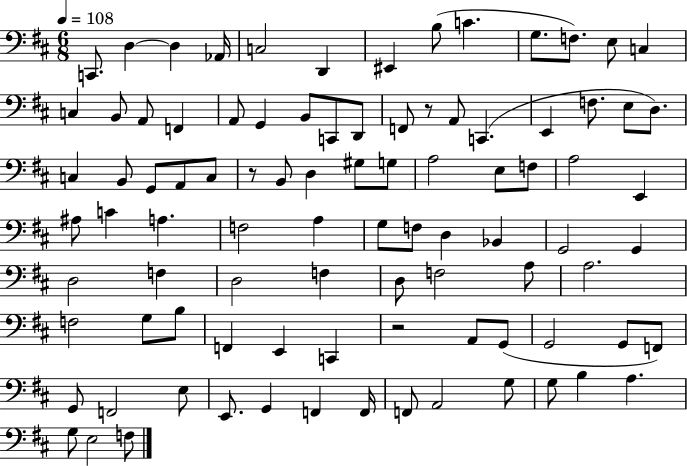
{
  \clef bass
  \numericTimeSignature
  \time 6/8
  \key d \major
  \tempo 4 = 108
  c,8. d4~ d4 aes,16 | c2 d,4 | eis,4 b8( c'4. | g8. f8.) e8 c4 | \break c4 b,8 a,8 f,4 | a,8 g,4 b,8 c,8 d,8 | f,8 r8 a,8 c,4.( | e,4 f8. e8 d8.) | \break c4 b,8 g,8 a,8 c8 | r8 b,8 d4 gis8 g8 | a2 e8 f8 | a2 e,4 | \break ais8 c'4 a4. | f2 a4 | g8 f8 d4 bes,4 | g,2 g,4 | \break d2 f4 | d2 f4 | d8 f2 a8 | a2. | \break f2 g8 b8 | f,4 e,4 c,4 | r2 a,8 g,8( | g,2 g,8 f,8) | \break g,8 f,2 e8 | e,8. g,4 f,4 f,16 | f,8 a,2 g8 | g8 b4 a4. | \break g8 e2 f8 | \bar "|."
}